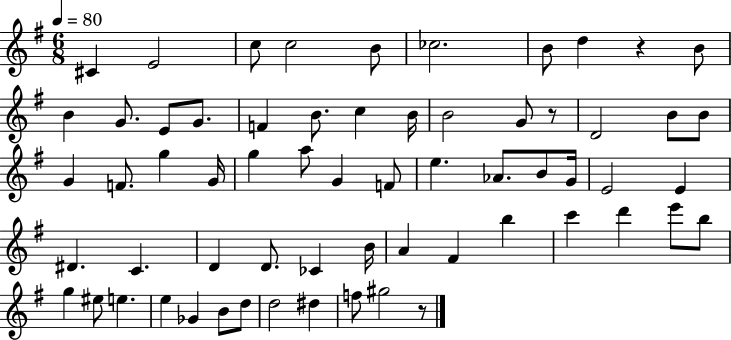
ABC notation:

X:1
T:
M:6/8
L:1/8
Q:1/4=80
K:G
^C2 E4 | c c4 B | _c6 | B d2 z2 B |
B2 G3/2 E G3/2 | =F2 B3/2 c2 B/2 | B4 G z | D4 B B |
G2 =F3/2 g2 G/2 | g2 a G2 =F | e3 _A3/2 B G/2 | E4 E2 |
^D3 C3 | D2 D3/2 _C2 B/2 | A2 F2 b2 | c'2 d'2 e' b |
g2 ^e =e3 | e2 _G2 B d | d4 ^d2 | =f ^g4 z |]